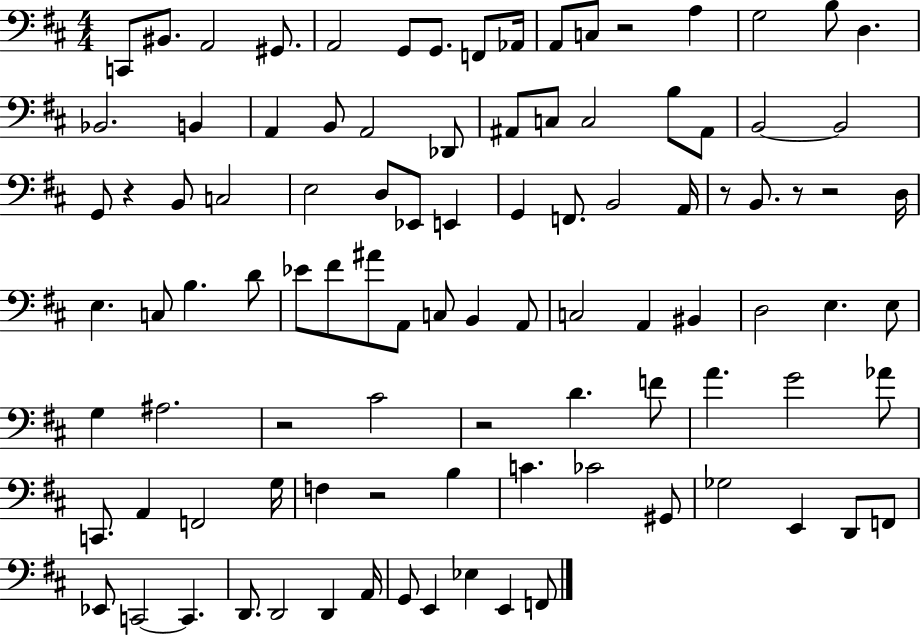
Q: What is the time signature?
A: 4/4